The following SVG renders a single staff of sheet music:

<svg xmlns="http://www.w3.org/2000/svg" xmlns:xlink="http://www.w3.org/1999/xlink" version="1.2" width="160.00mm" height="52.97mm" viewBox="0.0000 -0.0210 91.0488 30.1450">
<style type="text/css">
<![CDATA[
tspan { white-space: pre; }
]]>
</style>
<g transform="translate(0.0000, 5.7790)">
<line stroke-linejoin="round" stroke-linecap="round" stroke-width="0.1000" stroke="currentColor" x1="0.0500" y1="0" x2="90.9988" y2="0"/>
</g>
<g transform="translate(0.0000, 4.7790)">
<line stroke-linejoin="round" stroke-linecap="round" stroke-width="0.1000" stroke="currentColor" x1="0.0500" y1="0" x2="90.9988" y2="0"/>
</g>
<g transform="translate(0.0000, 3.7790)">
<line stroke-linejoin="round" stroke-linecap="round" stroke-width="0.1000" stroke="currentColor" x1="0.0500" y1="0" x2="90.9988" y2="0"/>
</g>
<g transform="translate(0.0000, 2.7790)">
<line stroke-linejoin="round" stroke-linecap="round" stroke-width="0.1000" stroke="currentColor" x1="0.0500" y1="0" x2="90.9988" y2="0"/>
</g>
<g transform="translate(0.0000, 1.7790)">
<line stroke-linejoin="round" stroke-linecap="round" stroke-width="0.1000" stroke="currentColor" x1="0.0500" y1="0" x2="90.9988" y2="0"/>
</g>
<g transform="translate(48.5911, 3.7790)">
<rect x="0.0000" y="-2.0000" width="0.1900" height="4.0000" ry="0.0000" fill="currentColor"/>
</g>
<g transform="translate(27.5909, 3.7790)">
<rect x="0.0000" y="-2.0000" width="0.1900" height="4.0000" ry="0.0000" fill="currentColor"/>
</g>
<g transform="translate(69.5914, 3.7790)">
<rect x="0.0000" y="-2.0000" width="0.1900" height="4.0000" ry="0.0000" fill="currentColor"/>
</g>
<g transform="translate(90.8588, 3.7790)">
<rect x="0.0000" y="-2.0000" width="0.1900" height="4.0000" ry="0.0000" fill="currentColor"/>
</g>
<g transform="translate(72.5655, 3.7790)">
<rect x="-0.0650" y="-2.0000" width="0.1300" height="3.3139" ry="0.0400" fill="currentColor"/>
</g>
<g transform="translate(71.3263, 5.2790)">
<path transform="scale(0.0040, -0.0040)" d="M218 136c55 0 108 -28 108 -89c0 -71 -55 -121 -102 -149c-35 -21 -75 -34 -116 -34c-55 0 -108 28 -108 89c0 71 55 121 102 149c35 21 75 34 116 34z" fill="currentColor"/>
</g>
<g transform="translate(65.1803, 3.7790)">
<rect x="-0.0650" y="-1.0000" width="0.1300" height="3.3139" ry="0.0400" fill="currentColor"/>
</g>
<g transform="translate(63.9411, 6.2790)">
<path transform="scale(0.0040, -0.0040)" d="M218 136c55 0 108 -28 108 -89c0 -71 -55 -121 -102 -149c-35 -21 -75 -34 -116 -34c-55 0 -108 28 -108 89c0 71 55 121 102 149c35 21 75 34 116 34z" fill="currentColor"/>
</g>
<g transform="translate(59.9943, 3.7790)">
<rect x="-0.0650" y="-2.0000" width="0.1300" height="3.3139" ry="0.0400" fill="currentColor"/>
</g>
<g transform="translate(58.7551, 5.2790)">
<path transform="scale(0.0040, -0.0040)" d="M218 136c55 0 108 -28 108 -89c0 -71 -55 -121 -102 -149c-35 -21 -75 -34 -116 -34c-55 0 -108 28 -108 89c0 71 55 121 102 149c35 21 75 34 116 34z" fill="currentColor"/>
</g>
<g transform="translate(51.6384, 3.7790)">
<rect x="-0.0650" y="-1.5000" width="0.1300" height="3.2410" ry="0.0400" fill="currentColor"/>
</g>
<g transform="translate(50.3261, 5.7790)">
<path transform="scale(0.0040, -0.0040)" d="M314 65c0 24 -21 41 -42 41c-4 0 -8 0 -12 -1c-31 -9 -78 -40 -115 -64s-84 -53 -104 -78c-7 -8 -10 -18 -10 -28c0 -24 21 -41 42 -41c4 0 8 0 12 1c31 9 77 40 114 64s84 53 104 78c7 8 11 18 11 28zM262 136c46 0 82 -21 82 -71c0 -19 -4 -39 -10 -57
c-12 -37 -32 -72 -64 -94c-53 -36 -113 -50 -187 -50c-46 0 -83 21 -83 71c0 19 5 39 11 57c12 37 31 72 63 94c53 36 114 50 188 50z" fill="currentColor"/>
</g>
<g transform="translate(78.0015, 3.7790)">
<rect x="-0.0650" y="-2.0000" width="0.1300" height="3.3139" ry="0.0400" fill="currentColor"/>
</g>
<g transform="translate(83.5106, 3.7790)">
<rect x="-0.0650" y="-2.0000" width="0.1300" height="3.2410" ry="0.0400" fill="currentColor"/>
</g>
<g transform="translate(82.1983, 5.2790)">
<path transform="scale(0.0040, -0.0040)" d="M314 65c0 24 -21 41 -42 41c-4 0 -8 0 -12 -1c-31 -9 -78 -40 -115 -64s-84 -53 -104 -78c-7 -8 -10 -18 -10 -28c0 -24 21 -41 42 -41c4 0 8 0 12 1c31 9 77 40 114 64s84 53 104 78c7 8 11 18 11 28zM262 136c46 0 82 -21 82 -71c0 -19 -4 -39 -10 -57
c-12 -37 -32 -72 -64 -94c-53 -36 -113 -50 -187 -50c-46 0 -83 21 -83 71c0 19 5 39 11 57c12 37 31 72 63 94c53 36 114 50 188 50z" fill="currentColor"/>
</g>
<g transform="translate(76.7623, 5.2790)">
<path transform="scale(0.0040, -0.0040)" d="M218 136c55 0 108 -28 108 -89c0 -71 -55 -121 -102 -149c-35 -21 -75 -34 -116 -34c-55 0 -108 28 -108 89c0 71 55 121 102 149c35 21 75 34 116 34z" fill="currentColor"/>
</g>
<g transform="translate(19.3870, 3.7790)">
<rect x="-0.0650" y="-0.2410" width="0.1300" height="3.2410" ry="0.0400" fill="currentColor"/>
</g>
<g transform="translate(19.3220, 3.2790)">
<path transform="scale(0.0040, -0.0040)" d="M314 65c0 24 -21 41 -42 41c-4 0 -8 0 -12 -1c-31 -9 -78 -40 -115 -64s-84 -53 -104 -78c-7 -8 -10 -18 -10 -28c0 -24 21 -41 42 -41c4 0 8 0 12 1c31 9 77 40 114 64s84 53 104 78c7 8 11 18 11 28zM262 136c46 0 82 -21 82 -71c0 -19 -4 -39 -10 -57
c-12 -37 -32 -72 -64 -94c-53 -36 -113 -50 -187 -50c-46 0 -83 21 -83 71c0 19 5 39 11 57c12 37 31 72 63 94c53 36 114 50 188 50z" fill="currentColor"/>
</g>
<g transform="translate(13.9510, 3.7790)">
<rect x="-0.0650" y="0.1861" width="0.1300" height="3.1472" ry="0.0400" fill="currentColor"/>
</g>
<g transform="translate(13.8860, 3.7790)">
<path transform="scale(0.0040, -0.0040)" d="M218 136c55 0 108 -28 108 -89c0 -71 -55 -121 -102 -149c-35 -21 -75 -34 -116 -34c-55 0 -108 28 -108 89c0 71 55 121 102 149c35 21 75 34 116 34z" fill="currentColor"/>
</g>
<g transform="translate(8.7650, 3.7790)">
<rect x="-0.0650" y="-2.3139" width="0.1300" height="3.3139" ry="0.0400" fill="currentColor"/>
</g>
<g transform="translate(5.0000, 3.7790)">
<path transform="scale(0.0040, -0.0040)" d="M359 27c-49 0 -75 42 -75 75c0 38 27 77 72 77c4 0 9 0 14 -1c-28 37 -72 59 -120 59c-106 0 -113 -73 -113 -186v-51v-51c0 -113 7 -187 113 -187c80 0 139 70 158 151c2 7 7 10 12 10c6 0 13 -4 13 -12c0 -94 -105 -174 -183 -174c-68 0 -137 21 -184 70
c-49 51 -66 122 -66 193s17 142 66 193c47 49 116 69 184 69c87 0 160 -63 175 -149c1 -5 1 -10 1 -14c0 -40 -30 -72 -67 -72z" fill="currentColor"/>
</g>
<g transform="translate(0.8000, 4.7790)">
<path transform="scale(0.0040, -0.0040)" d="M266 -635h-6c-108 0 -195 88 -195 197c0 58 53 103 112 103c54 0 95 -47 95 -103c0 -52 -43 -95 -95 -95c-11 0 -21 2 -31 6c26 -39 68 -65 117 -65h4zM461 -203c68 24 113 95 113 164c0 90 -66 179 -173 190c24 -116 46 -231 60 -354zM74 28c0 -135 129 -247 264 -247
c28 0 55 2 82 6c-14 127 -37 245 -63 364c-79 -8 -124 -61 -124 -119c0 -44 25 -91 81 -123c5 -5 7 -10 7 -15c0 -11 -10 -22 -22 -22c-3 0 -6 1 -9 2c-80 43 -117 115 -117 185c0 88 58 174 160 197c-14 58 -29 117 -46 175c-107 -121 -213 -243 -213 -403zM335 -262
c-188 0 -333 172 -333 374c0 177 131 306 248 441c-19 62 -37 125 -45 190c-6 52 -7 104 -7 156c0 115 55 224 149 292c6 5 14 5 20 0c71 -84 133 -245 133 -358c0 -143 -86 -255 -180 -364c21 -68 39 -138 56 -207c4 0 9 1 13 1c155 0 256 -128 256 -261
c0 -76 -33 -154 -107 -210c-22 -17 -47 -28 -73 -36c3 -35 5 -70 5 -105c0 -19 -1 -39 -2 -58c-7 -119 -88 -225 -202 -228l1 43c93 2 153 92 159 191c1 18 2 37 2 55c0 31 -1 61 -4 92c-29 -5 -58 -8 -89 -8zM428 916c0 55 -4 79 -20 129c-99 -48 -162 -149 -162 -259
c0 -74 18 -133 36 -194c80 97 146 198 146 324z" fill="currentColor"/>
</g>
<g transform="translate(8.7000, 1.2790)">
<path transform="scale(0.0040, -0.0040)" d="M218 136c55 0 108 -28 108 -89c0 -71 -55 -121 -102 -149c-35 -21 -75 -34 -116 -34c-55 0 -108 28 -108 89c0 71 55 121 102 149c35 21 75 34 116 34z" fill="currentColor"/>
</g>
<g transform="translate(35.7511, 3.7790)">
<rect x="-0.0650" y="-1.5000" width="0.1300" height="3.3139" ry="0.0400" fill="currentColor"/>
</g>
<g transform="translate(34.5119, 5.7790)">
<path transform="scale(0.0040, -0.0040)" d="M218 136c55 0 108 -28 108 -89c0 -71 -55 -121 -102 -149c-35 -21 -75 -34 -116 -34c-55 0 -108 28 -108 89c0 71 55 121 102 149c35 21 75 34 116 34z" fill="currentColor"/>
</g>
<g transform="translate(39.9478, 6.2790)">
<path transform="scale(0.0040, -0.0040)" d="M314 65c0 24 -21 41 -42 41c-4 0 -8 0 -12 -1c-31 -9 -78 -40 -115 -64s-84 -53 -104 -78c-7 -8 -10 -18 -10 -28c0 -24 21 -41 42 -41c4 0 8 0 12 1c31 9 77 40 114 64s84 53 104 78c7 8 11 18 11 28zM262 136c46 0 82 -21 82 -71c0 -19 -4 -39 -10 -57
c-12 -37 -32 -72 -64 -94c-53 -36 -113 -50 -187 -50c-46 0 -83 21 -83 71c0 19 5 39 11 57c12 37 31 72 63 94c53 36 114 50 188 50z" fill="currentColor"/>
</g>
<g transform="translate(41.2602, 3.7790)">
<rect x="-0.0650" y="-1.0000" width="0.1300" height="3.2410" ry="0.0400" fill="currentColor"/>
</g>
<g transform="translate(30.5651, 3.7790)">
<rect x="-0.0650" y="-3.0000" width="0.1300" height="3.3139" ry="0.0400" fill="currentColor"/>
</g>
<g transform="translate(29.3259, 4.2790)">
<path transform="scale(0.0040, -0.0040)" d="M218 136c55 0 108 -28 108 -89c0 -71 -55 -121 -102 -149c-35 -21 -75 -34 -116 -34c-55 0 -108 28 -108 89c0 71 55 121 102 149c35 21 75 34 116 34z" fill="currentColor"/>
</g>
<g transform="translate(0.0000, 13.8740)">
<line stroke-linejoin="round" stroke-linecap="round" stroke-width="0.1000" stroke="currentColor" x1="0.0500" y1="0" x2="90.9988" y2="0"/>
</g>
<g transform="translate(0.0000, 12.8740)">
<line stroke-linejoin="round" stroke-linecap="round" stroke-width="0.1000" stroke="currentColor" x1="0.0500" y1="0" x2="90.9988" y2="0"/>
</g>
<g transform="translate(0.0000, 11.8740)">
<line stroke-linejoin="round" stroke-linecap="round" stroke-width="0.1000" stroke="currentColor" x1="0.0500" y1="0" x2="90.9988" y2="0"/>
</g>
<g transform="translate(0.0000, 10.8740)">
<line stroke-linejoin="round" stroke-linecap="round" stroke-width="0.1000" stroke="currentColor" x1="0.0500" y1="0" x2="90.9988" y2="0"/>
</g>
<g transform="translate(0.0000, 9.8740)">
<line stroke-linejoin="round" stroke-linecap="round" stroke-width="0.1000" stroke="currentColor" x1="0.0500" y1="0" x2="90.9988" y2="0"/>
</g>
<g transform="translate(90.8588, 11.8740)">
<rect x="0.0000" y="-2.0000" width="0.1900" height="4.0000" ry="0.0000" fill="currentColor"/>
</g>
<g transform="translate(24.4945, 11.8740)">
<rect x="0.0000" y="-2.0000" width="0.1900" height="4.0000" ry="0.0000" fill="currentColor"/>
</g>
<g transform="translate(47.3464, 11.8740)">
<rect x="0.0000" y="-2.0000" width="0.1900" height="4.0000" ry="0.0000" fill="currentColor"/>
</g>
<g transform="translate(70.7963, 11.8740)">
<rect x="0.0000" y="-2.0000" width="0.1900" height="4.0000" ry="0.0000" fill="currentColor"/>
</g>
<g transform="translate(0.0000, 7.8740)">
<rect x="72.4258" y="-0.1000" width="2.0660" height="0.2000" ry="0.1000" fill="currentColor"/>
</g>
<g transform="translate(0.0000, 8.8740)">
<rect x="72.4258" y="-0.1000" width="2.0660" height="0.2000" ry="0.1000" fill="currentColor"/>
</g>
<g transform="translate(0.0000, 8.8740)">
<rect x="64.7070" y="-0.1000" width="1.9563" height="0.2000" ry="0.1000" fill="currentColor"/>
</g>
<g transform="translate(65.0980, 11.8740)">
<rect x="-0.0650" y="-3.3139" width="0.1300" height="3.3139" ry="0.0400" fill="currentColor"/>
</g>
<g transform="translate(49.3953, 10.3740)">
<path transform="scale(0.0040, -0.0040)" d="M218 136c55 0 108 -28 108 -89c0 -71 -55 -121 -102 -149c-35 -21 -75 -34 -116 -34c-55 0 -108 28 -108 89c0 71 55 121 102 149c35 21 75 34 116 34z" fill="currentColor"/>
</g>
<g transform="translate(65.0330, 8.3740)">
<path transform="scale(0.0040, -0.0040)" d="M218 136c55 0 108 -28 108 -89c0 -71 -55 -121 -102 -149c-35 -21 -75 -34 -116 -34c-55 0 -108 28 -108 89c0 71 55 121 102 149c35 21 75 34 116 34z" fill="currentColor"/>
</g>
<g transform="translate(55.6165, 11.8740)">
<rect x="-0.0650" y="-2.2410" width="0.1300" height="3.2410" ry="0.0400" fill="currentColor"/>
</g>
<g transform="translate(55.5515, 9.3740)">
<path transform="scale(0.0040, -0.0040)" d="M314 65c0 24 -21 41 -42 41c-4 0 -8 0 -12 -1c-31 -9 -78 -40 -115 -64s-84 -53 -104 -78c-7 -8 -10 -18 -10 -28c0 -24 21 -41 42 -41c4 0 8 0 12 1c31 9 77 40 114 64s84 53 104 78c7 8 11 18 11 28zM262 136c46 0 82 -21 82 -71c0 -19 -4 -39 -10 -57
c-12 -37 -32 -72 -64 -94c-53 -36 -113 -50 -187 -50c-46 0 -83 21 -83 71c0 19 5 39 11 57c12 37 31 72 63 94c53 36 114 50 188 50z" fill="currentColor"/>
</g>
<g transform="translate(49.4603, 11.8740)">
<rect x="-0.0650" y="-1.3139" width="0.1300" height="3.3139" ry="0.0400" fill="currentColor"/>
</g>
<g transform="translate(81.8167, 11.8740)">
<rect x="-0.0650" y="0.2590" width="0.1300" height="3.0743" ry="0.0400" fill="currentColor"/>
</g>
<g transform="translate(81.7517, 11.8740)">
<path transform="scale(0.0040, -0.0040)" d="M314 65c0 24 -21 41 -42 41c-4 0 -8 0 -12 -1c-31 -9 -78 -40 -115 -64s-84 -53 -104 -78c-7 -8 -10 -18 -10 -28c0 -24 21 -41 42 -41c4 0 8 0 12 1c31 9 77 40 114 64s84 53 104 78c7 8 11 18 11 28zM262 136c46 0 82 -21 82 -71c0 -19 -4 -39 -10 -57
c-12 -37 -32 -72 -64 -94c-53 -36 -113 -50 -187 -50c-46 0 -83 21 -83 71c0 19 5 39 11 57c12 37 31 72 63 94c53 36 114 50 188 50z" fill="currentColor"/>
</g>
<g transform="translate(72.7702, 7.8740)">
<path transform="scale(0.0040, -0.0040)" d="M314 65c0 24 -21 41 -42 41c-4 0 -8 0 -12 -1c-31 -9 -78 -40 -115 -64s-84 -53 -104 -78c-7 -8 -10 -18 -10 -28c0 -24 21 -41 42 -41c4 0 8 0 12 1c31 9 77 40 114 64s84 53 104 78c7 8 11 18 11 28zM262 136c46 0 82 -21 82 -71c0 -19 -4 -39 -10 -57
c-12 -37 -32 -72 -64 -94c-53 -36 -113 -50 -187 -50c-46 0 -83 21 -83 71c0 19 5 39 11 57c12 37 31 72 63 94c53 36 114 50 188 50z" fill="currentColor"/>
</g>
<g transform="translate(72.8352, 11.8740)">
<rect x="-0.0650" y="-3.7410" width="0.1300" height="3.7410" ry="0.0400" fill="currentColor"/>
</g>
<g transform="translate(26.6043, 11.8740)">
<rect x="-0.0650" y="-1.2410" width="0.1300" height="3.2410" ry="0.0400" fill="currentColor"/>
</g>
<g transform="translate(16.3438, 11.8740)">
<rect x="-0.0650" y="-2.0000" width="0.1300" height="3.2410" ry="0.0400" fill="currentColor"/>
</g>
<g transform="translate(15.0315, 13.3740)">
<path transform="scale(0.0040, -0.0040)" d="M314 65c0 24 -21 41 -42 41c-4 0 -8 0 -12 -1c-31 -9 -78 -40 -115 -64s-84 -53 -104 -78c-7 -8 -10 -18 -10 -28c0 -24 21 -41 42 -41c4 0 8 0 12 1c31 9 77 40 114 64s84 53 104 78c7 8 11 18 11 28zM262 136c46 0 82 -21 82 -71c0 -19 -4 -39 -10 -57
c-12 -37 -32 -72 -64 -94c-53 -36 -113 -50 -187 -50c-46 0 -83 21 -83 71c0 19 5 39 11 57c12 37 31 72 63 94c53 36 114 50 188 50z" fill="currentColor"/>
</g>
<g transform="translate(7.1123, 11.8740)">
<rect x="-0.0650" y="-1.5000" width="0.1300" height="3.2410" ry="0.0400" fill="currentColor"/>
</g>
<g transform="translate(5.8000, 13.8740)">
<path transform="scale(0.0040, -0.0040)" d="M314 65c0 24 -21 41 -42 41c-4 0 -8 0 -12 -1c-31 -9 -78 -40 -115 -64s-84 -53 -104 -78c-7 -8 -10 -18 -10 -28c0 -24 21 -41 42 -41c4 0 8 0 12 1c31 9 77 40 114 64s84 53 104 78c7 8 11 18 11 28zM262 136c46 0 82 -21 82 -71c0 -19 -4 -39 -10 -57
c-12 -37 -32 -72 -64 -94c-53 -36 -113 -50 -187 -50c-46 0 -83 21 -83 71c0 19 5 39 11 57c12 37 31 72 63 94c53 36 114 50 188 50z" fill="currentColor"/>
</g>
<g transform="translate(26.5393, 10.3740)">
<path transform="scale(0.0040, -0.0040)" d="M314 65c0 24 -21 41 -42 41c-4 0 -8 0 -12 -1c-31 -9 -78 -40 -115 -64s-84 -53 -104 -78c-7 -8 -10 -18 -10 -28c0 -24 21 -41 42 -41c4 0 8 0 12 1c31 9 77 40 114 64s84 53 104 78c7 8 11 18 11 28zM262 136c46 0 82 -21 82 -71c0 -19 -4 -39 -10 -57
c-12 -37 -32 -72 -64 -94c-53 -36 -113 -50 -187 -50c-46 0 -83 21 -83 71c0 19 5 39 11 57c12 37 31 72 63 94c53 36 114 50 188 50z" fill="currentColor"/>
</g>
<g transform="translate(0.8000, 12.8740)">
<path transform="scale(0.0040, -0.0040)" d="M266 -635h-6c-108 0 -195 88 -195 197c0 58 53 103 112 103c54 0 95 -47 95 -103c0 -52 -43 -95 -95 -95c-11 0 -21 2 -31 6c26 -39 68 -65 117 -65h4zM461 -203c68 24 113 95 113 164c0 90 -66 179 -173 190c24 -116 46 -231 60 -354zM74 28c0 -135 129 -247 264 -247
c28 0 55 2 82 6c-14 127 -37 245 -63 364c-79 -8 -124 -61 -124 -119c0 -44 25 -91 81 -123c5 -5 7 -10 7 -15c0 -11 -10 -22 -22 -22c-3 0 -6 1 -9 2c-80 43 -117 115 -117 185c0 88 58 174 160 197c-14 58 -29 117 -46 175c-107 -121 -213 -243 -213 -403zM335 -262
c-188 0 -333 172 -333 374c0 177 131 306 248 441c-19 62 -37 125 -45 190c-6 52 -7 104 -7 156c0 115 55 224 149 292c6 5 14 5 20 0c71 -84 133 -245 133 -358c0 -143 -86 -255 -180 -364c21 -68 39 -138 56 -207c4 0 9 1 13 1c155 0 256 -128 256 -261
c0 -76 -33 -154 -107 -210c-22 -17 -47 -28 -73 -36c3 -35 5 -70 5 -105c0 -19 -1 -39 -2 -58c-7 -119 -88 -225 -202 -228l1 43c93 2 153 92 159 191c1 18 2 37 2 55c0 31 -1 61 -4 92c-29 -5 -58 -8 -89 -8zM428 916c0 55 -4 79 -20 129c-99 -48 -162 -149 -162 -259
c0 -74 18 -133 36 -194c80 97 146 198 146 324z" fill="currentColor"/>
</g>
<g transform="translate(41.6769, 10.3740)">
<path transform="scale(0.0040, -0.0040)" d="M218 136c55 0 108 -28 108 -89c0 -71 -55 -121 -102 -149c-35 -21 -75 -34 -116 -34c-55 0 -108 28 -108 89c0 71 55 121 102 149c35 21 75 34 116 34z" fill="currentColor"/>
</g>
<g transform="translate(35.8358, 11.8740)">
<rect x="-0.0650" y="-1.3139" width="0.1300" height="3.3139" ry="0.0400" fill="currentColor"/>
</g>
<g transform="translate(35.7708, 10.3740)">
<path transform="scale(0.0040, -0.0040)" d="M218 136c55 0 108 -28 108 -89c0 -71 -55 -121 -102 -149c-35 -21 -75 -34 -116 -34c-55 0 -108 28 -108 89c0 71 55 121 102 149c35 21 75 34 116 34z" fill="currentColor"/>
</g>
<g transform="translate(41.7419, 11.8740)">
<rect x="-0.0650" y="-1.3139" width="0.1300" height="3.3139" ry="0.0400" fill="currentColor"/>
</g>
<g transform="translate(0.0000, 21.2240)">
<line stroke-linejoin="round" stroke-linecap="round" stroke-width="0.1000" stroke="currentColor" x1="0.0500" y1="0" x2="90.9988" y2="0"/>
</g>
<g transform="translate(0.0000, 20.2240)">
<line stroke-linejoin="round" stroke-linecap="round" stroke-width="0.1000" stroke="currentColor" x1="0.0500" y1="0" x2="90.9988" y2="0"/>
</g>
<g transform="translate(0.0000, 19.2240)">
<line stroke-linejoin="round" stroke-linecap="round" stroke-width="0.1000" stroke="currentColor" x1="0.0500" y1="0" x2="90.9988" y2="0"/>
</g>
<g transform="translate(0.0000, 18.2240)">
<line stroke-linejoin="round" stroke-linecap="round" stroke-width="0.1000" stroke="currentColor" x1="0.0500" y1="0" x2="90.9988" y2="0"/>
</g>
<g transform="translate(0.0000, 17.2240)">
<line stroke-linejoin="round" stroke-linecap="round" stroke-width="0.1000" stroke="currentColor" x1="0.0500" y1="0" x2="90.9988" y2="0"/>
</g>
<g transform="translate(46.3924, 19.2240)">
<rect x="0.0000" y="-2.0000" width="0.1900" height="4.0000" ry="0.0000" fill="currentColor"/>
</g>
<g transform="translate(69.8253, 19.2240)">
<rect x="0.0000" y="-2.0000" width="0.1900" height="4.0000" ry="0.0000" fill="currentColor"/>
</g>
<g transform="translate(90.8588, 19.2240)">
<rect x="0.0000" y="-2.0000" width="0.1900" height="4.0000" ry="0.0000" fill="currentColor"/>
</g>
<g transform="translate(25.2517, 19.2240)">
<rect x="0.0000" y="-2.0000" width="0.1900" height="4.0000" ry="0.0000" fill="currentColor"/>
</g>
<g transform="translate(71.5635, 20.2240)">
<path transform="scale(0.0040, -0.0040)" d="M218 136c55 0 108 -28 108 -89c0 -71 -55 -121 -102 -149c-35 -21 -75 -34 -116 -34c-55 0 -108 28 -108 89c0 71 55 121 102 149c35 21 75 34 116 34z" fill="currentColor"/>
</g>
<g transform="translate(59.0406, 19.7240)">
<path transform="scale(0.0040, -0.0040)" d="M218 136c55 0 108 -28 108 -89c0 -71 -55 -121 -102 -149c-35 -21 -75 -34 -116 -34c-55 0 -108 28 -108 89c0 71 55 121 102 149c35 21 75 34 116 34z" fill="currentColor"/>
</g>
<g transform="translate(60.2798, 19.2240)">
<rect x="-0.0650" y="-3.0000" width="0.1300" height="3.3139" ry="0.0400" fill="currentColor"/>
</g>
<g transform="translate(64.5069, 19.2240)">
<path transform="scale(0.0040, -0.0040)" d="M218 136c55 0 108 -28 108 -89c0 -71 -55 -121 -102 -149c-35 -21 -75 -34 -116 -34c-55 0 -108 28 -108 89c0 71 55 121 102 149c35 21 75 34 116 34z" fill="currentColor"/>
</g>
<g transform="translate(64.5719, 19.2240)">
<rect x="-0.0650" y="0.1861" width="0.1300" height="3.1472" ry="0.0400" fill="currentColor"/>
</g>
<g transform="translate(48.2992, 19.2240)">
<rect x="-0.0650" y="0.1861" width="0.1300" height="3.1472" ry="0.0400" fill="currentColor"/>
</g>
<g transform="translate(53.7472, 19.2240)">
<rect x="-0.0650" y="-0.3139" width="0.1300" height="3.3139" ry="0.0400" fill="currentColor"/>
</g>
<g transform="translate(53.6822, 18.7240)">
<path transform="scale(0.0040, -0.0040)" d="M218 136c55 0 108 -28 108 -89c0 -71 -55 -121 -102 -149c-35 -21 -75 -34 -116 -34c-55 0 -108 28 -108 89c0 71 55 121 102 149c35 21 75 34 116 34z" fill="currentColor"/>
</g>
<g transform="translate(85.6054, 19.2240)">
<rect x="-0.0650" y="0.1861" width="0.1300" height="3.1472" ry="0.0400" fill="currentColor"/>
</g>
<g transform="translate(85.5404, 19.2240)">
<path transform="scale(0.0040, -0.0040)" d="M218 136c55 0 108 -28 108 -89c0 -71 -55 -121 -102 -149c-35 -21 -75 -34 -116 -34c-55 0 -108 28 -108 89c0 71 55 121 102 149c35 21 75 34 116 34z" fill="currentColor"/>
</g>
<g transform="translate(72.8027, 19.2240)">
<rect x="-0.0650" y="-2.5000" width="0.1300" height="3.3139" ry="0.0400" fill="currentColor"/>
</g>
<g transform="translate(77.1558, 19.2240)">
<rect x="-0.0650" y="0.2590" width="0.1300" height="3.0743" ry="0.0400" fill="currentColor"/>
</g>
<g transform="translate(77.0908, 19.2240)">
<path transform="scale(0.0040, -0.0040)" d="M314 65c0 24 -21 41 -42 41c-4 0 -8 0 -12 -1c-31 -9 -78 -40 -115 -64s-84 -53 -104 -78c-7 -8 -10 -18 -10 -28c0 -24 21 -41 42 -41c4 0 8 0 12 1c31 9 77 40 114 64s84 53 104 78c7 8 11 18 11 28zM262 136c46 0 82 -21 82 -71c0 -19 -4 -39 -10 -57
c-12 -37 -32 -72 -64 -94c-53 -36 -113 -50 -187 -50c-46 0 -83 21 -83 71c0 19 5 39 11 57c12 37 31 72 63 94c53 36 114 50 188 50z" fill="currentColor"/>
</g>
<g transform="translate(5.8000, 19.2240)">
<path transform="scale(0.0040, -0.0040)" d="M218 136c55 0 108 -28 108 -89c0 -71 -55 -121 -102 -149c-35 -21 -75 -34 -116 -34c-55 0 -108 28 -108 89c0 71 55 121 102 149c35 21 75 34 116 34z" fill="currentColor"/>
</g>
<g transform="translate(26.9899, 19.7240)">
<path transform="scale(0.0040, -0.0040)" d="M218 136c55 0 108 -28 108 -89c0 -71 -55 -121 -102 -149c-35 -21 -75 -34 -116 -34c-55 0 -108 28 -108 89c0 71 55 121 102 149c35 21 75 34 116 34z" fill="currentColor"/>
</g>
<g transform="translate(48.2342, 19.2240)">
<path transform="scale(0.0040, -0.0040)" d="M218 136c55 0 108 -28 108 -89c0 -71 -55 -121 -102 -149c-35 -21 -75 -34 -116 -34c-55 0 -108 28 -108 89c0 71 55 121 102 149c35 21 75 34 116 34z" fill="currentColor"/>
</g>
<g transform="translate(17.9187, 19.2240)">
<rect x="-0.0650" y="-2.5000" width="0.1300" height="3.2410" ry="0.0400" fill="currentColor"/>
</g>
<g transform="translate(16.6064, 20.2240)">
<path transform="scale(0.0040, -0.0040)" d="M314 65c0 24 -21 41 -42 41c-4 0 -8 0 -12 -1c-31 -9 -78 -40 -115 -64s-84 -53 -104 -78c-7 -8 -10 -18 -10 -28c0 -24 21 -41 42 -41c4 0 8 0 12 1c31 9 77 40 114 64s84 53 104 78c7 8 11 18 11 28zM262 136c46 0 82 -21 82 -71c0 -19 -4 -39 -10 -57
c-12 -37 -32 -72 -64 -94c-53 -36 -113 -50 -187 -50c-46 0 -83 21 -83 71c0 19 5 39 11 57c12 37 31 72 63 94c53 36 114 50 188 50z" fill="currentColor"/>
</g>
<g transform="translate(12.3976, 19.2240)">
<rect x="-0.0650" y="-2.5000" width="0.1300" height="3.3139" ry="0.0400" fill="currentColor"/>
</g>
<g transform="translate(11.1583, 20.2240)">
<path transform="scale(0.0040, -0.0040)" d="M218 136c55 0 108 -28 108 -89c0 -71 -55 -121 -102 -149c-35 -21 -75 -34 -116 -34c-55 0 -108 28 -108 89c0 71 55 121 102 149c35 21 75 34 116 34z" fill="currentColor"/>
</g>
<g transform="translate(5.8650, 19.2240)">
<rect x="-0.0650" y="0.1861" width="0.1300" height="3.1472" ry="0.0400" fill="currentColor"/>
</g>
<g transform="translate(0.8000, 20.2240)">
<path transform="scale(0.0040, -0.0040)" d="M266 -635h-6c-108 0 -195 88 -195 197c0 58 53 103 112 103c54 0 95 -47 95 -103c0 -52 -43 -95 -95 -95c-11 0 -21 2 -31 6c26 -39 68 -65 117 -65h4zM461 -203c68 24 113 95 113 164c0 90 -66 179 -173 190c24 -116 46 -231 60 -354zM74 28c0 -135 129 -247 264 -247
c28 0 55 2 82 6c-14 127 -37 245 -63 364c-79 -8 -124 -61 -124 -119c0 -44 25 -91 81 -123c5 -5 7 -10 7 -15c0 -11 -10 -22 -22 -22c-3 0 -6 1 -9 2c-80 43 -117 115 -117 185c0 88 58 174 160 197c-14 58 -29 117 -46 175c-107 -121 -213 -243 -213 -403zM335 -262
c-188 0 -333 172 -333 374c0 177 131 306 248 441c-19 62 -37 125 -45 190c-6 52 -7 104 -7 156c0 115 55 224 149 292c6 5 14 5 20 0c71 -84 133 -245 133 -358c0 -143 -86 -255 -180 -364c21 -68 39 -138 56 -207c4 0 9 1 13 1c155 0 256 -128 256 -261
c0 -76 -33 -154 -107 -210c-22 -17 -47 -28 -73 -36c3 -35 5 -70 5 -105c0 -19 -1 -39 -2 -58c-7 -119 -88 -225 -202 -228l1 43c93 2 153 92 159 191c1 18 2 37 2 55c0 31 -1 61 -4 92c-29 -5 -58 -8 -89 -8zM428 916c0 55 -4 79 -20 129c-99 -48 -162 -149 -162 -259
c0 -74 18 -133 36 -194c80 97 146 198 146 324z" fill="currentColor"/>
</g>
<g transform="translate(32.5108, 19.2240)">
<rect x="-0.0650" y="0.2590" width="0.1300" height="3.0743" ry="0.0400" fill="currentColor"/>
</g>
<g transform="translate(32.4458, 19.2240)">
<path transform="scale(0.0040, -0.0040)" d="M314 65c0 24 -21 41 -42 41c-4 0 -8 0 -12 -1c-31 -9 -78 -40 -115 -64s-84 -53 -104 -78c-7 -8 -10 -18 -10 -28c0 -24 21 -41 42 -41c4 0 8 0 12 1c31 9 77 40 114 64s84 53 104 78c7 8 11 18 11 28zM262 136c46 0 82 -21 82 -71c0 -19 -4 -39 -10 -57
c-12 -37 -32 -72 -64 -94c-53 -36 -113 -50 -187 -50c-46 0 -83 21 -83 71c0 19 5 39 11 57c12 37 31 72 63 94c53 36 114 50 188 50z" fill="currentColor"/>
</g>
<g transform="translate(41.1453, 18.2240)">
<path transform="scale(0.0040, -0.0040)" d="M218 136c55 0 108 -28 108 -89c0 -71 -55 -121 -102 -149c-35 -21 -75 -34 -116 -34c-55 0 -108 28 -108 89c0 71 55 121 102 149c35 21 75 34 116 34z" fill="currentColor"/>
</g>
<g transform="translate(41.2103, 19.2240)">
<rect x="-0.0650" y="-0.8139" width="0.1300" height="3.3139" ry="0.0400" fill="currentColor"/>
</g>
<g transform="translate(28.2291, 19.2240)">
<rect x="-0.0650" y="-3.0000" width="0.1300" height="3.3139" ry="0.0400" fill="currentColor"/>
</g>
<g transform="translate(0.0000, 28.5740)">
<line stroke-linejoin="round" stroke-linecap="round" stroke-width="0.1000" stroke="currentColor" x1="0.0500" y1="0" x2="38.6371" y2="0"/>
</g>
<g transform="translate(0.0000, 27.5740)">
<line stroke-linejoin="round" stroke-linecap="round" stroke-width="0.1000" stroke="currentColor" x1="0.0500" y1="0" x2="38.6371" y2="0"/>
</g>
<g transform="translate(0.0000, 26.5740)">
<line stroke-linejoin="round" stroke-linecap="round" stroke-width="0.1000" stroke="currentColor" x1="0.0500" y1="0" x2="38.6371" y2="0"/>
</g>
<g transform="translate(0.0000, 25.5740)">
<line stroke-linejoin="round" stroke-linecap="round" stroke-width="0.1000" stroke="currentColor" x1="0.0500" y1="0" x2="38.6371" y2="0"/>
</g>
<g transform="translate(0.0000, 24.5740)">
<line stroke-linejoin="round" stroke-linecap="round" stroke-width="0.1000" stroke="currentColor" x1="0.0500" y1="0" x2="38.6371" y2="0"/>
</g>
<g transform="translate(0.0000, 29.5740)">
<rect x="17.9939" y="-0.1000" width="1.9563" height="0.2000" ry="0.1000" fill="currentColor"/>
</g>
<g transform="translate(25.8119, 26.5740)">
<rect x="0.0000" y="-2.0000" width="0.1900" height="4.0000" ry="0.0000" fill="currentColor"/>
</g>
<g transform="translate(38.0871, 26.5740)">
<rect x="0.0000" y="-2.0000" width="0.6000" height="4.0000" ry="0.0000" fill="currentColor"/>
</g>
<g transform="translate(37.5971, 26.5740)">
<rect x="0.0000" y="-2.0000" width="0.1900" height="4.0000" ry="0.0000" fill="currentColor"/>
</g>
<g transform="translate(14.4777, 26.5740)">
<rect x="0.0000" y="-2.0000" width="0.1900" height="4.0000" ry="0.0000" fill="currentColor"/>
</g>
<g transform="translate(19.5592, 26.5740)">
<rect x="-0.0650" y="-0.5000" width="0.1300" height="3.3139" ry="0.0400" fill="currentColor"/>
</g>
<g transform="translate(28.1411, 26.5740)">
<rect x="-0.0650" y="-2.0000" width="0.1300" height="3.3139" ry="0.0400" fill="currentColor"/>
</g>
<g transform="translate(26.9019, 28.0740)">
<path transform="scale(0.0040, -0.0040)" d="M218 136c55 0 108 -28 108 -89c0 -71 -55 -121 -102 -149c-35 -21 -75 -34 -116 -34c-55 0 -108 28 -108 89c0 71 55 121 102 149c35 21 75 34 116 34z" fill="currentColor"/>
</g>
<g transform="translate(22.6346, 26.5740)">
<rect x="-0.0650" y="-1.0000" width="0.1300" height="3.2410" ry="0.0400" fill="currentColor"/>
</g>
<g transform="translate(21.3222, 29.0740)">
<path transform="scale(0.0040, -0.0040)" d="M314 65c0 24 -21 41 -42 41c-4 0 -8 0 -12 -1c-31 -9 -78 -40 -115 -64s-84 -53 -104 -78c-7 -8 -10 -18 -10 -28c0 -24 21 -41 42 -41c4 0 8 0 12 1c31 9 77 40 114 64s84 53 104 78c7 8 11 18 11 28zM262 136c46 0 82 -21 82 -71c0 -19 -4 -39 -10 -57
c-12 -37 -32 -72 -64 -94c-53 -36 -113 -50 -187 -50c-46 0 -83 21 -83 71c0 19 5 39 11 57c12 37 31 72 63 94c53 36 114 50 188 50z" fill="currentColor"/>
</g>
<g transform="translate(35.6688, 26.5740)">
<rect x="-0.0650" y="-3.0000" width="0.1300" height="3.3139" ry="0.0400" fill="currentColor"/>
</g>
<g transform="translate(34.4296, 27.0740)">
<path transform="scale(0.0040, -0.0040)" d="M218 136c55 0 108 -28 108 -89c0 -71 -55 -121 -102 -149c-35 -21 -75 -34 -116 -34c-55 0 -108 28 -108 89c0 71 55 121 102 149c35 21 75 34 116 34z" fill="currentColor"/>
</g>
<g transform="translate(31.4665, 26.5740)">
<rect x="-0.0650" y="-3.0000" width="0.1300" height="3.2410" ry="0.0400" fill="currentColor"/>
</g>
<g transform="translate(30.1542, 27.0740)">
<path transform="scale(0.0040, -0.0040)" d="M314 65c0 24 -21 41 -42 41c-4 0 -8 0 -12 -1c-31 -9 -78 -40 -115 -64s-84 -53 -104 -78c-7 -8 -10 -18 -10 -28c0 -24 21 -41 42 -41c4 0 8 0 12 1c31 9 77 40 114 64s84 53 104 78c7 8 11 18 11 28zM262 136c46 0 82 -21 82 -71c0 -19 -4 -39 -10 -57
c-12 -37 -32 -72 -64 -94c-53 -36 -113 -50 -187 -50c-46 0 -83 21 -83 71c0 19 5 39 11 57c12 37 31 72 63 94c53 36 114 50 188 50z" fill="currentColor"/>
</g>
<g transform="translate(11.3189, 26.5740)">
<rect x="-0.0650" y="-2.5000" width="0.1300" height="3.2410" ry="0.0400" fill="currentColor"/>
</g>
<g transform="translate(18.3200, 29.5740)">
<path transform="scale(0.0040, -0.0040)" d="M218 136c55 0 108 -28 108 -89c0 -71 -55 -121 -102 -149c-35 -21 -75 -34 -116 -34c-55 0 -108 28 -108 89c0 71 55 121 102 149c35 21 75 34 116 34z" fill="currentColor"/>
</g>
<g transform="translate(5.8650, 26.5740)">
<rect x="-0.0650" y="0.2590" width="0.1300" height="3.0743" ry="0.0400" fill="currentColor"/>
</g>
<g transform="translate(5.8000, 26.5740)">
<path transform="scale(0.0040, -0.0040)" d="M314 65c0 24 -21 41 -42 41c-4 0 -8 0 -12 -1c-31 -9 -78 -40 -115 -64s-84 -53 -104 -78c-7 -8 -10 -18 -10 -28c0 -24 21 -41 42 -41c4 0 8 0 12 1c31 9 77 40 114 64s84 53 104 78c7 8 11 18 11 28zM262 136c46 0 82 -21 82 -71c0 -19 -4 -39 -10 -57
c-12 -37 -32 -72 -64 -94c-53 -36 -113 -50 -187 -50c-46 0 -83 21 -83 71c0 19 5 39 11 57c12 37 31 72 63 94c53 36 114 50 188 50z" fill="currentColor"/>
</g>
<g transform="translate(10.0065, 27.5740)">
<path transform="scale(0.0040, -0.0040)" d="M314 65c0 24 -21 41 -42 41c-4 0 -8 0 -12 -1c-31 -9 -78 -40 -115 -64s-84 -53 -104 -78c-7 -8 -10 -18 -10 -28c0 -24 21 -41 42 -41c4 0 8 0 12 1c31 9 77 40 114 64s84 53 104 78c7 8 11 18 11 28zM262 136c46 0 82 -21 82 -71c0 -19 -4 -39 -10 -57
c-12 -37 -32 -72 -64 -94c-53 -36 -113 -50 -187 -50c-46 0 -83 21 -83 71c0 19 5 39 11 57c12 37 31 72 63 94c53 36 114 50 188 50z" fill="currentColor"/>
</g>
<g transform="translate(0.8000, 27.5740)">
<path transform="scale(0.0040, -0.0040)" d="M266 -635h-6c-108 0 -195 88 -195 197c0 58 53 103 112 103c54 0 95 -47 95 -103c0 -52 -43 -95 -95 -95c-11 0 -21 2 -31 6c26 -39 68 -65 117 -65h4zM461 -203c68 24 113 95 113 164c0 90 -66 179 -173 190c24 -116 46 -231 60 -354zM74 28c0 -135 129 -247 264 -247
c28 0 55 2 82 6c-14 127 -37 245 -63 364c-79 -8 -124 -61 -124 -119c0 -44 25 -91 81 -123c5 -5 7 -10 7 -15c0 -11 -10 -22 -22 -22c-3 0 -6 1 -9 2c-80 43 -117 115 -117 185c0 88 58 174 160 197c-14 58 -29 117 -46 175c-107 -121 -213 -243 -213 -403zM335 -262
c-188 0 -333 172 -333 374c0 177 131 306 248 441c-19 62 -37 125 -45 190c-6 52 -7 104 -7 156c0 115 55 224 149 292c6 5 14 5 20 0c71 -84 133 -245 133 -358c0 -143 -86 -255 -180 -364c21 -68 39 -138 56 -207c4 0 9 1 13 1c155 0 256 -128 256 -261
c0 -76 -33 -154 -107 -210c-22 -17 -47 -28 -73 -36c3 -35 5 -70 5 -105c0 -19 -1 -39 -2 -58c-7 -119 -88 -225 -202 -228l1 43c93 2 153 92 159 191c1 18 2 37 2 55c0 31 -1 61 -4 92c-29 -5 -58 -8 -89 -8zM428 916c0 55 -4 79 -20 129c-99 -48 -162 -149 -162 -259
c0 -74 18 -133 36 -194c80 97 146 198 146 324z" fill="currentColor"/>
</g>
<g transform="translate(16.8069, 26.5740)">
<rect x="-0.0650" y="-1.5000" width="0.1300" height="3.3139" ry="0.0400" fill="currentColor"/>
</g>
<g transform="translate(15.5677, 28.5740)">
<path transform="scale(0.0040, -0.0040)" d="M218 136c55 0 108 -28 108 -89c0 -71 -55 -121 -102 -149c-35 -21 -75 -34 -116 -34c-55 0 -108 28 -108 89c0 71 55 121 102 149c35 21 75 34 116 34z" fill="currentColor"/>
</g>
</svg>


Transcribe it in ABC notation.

X:1
T:
M:C
L:1/8
K:C
g2 B2 c4 | A2 E2 D4 | E4 F2 D2 | F2 F2 F4 |
E4 F4 | e4 e2 e2 | e2 g4 b2 | c'4 B4 |
B2 G2 G4 | A2 B4 d2 | B2 c2 A2 B2 | G2 B4 B2 |
B4 G4 | E2 C2 D4 | F2 A4 A2 |]